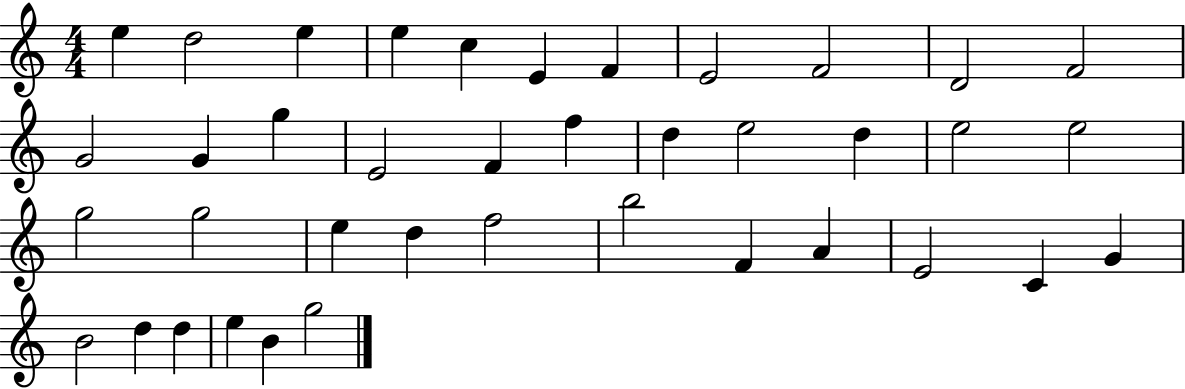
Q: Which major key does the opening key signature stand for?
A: C major